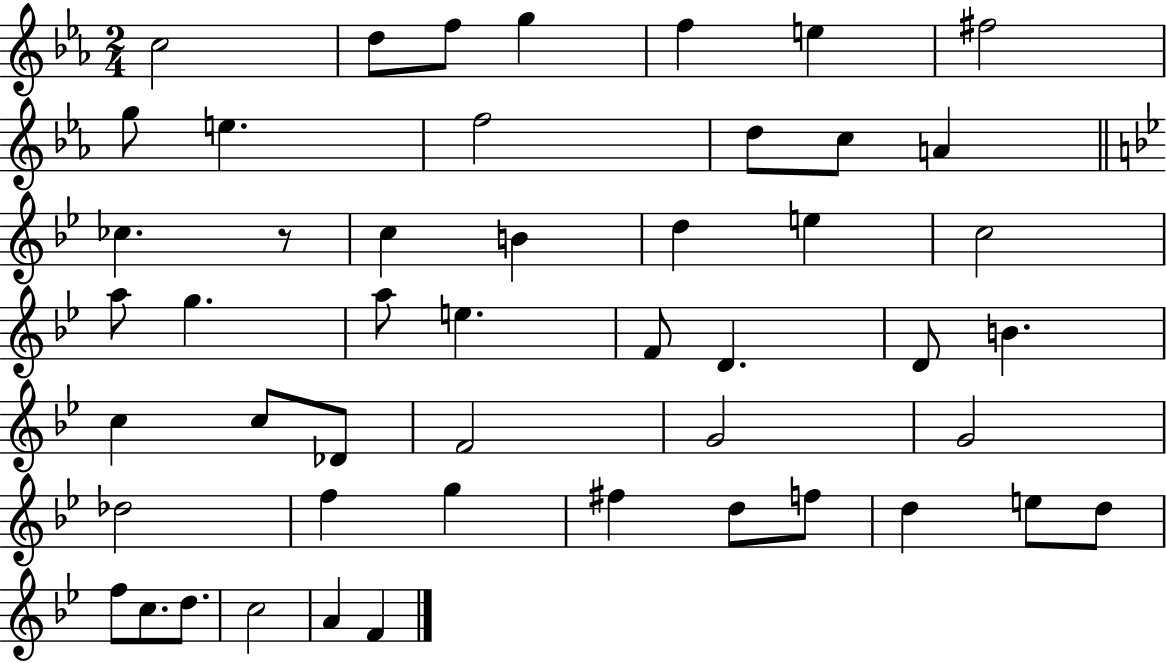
{
  \clef treble
  \numericTimeSignature
  \time 2/4
  \key ees \major
  c''2 | d''8 f''8 g''4 | f''4 e''4 | fis''2 | \break g''8 e''4. | f''2 | d''8 c''8 a'4 | \bar "||" \break \key bes \major ces''4. r8 | c''4 b'4 | d''4 e''4 | c''2 | \break a''8 g''4. | a''8 e''4. | f'8 d'4. | d'8 b'4. | \break c''4 c''8 des'8 | f'2 | g'2 | g'2 | \break des''2 | f''4 g''4 | fis''4 d''8 f''8 | d''4 e''8 d''8 | \break f''8 c''8. d''8. | c''2 | a'4 f'4 | \bar "|."
}